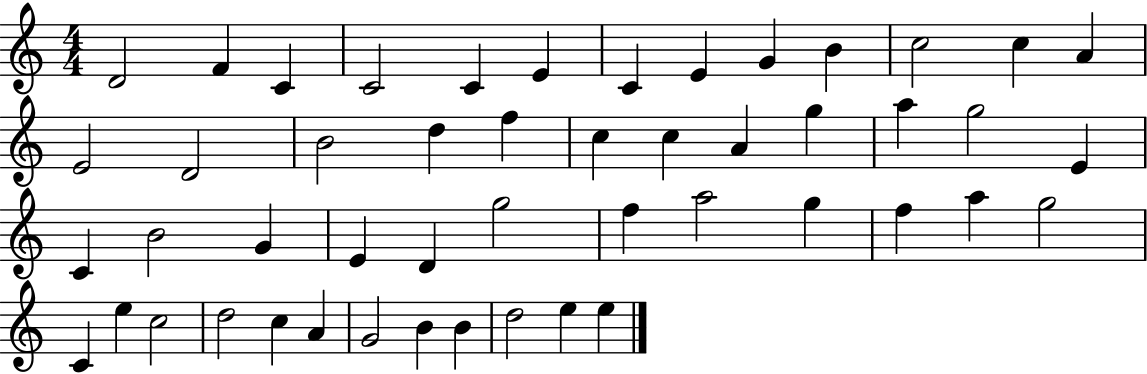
D4/h F4/q C4/q C4/h C4/q E4/q C4/q E4/q G4/q B4/q C5/h C5/q A4/q E4/h D4/h B4/h D5/q F5/q C5/q C5/q A4/q G5/q A5/q G5/h E4/q C4/q B4/h G4/q E4/q D4/q G5/h F5/q A5/h G5/q F5/q A5/q G5/h C4/q E5/q C5/h D5/h C5/q A4/q G4/h B4/q B4/q D5/h E5/q E5/q